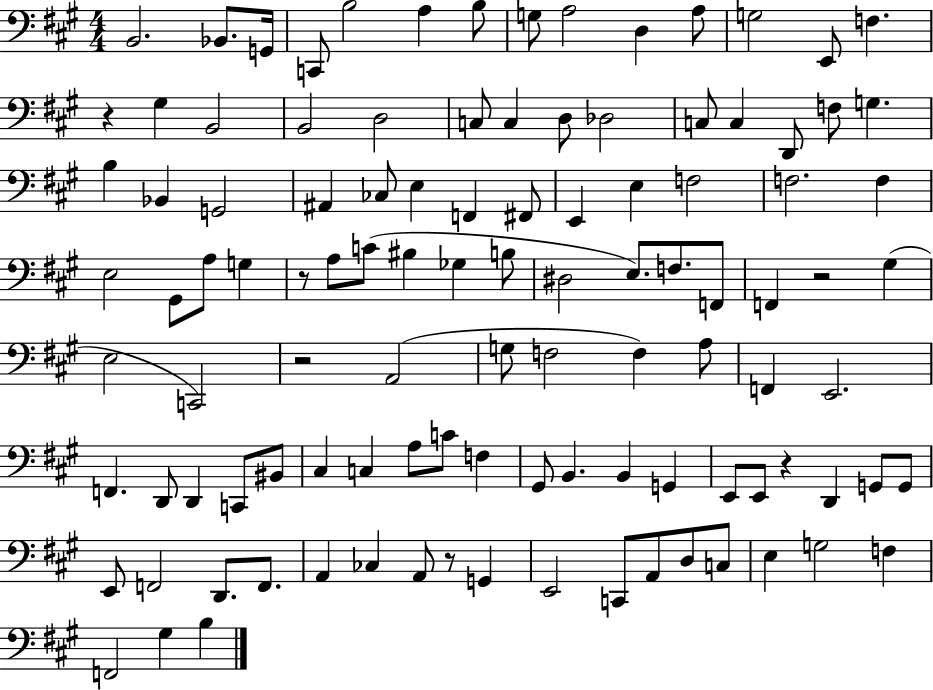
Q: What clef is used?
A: bass